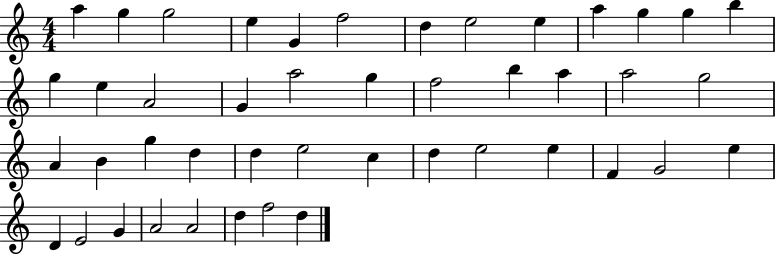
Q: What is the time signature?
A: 4/4